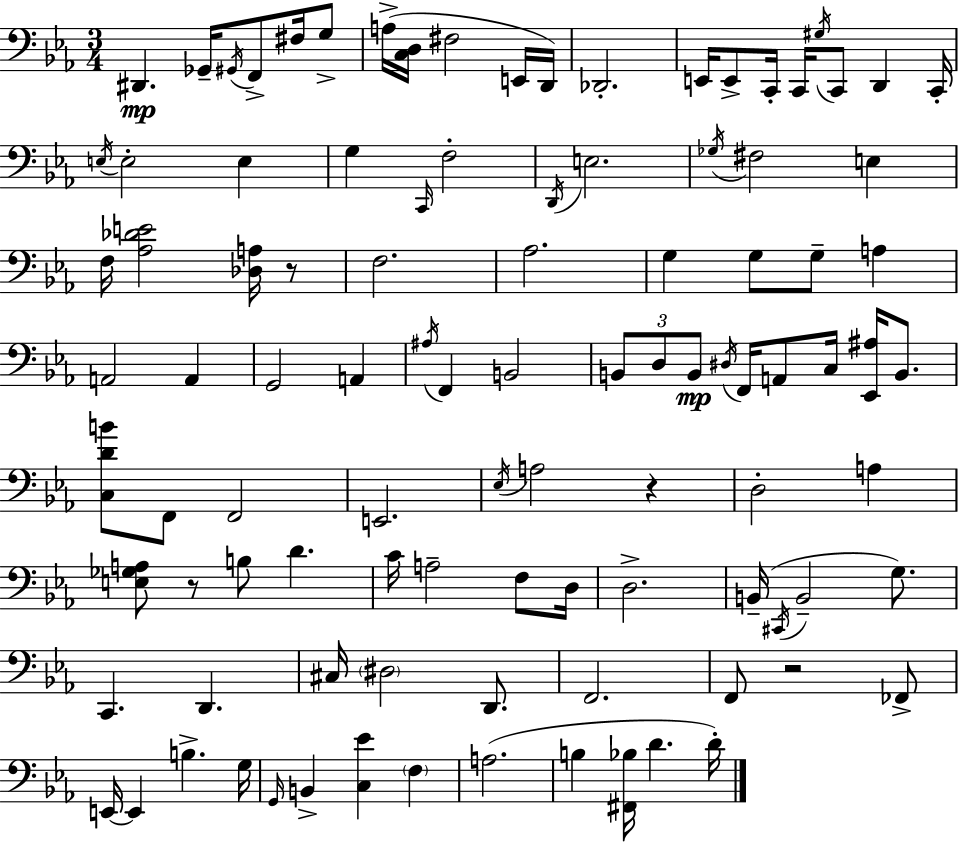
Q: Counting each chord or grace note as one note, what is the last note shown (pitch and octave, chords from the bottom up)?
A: D4